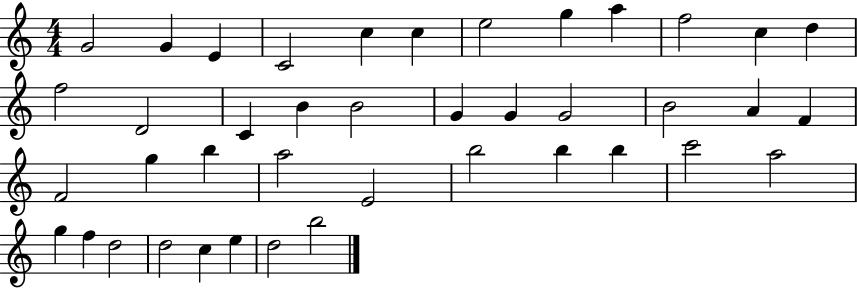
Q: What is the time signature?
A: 4/4